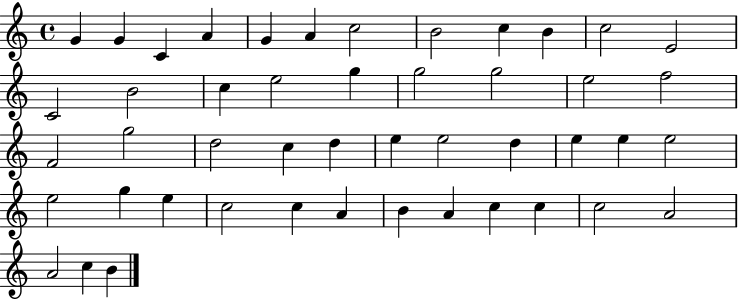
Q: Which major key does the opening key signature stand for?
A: C major